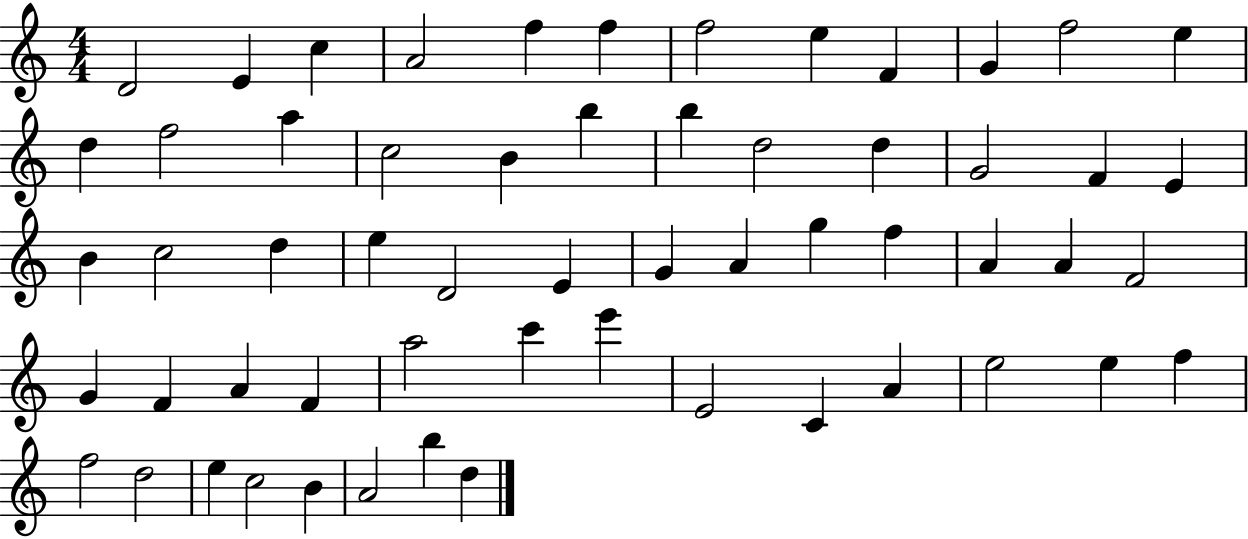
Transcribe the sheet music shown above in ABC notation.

X:1
T:
M:4/4
L:1/8
K:C
D4 E2 c2 | A4 f2 f2 | f4 e2 F2 | G2 f4 e2 |
d2 f4 a2 | c4 B2 b2 | b2 d4 d2 | G4 F2 E2 |
B2 c4 d2 | e2 D4 E2 | G2 A2 g2 f2 | A2 A2 F4 |
G2 F2 A2 F2 | a4 c'2 e'2 | E4 C2 A2 | e4 e2 f2 |
f4 d4 | e2 c4 B2 | A4 b2 d2 |]